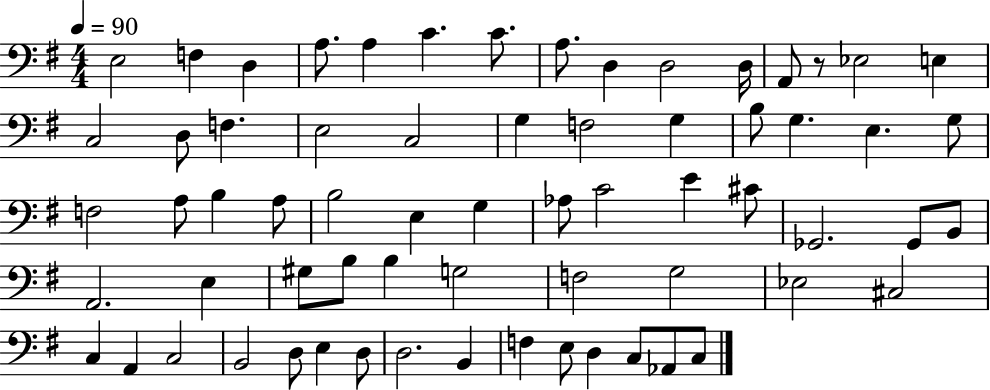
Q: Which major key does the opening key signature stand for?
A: G major